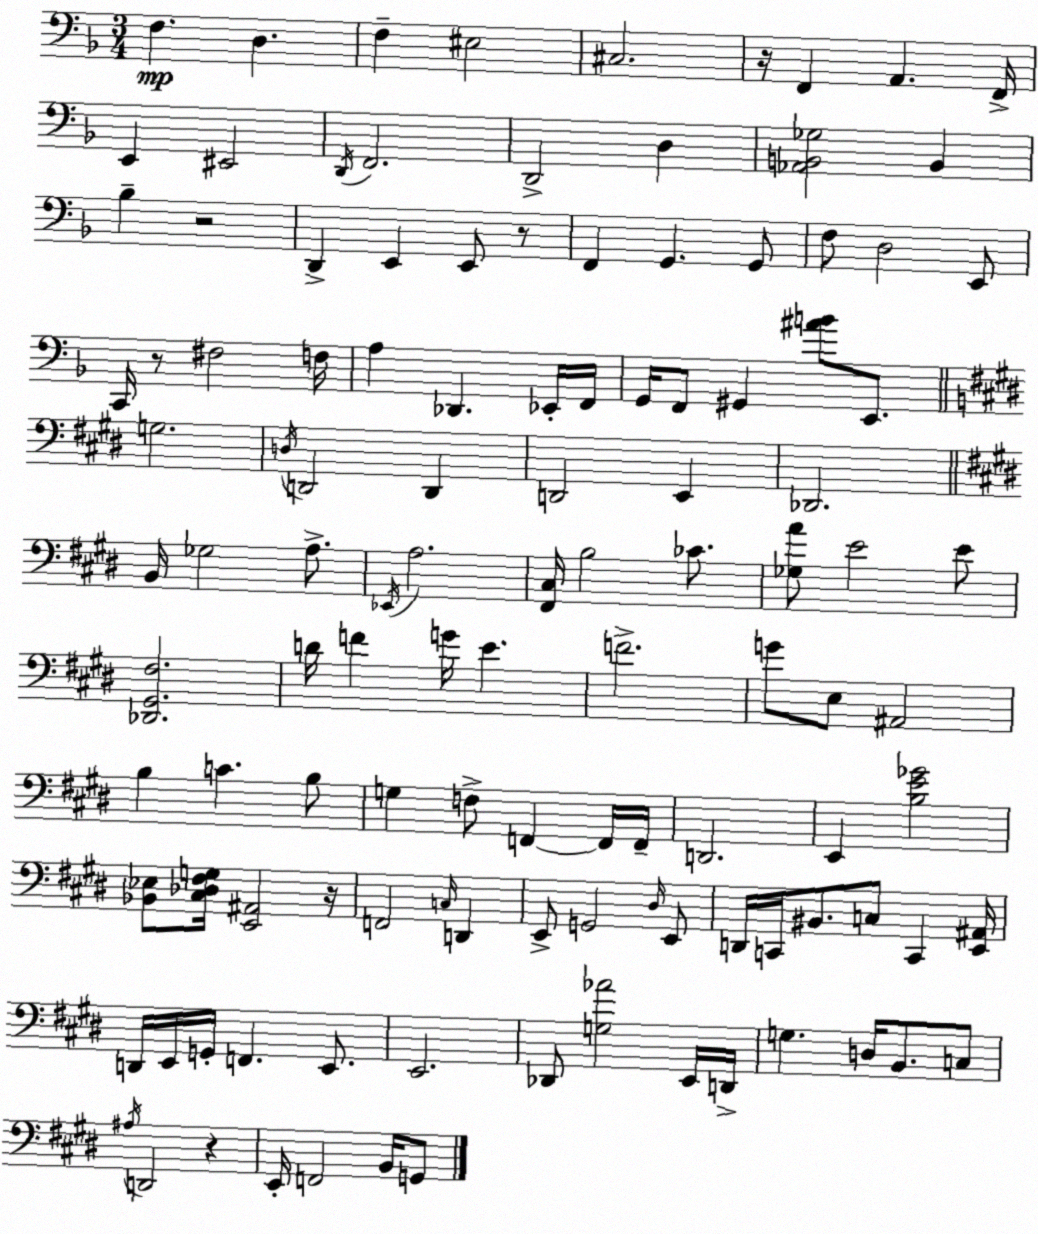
X:1
T:
M:3/4
L:1/8
K:Dm clef=bass
!mp!F,3 D,3 | !tenuto!F,2 ^E,4 | ^C,6 | z/2 F,,2 A,,3 !accent!F,,/2 |
E,,2 ^E,,4 | {/D,,/2} F,,6 | !accent!D,,4 D,2 | [_A,,=B,,_G,]4 =B,,2 |
!tenuto!B,2 z4 | !accent!D,,2 E,,2 E,, z | F,,2 G,,3 G,, | F, D,4 E,, |
C,,/2 z ^F,4 =F,/2 | A,2 _D,,3 ._E,,/2 F,,/2 | G,,/2 F,, ^G,,2 [^A=B] E,,3/2 ||
K:E clef=bass
=G,6 | {/=D,/2} =D,,4 =D,,2 | =D,,4 E,,2 | _D,,6 ||
K:E clef=bass
B,,/2 _G,4 !accent!A,3/2 | {/_E,,/2} A,6 | [F,,C,]/2 B,4 _C3/2 | [_G,A] E4 E |
[_D,,G,,F,]6 | =D/2 =F2 =G/2 E3 | !accent!=F6 | =G E, ^A,,4 |
B,2 =C3 B, | =G,2 !accent!=F, =F,,2- =F,,/2 !tenuto!=F,,/2 | =D,,6 | E,,2 [B,E_G]4 |
[_B,,_E,] [C,_D,F,=G,]/2 [=E,,^A,,]4 z/2 | =F,,4 {=C,/2} =D,,2 | !accent!E,, =G,,4 {D,/2} E,, | =D,,/2 =C,,/2 ^B,,3/2 =C, =C,,2 [E,,^A,,]/2 |
=D,,/2 E,,/2 .=G,,/2 =F,,3 E,,3/2 | E,,6 | _D,, [=G,_A]4 E,,/2 !accent!=D,,/2 | =G,3 =D,/2 B,,3/2 =C, |
{/^A,/2} =D,,4 z2 | .E,,/2 =F,,4 B,,/2 =G,, |]